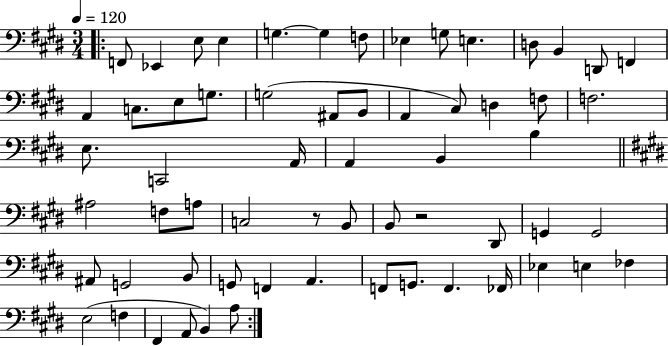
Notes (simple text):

F2/e Eb2/q E3/e E3/q G3/q. G3/q F3/e Eb3/q G3/e E3/q. D3/e B2/q D2/e F2/q A2/q C3/e. E3/e G3/e. G3/h A#2/e B2/e A2/q C#3/e D3/q F3/e F3/h. E3/e. C2/h A2/s A2/q B2/q B3/q A#3/h F3/e A3/e C3/h R/e B2/e B2/e R/h D#2/e G2/q G2/h A#2/e G2/h B2/e G2/e F2/q A2/q. F2/e G2/e. F2/q. Fb2/s Eb3/q E3/q Fb3/q E3/h F3/q F#2/q A2/e B2/q A3/e